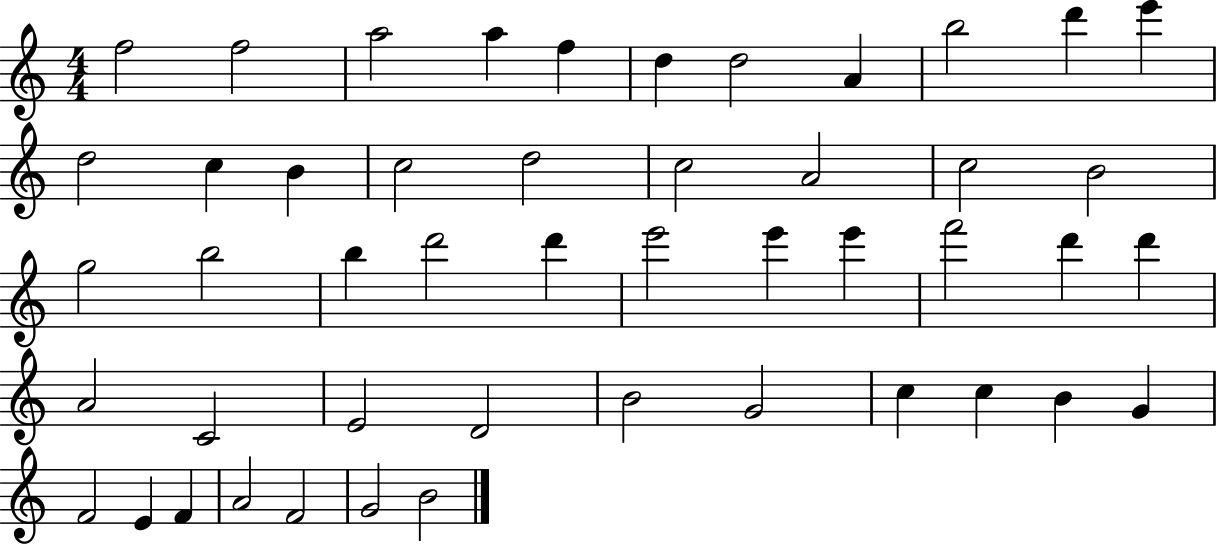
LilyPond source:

{
  \clef treble
  \numericTimeSignature
  \time 4/4
  \key c \major
  f''2 f''2 | a''2 a''4 f''4 | d''4 d''2 a'4 | b''2 d'''4 e'''4 | \break d''2 c''4 b'4 | c''2 d''2 | c''2 a'2 | c''2 b'2 | \break g''2 b''2 | b''4 d'''2 d'''4 | e'''2 e'''4 e'''4 | f'''2 d'''4 d'''4 | \break a'2 c'2 | e'2 d'2 | b'2 g'2 | c''4 c''4 b'4 g'4 | \break f'2 e'4 f'4 | a'2 f'2 | g'2 b'2 | \bar "|."
}